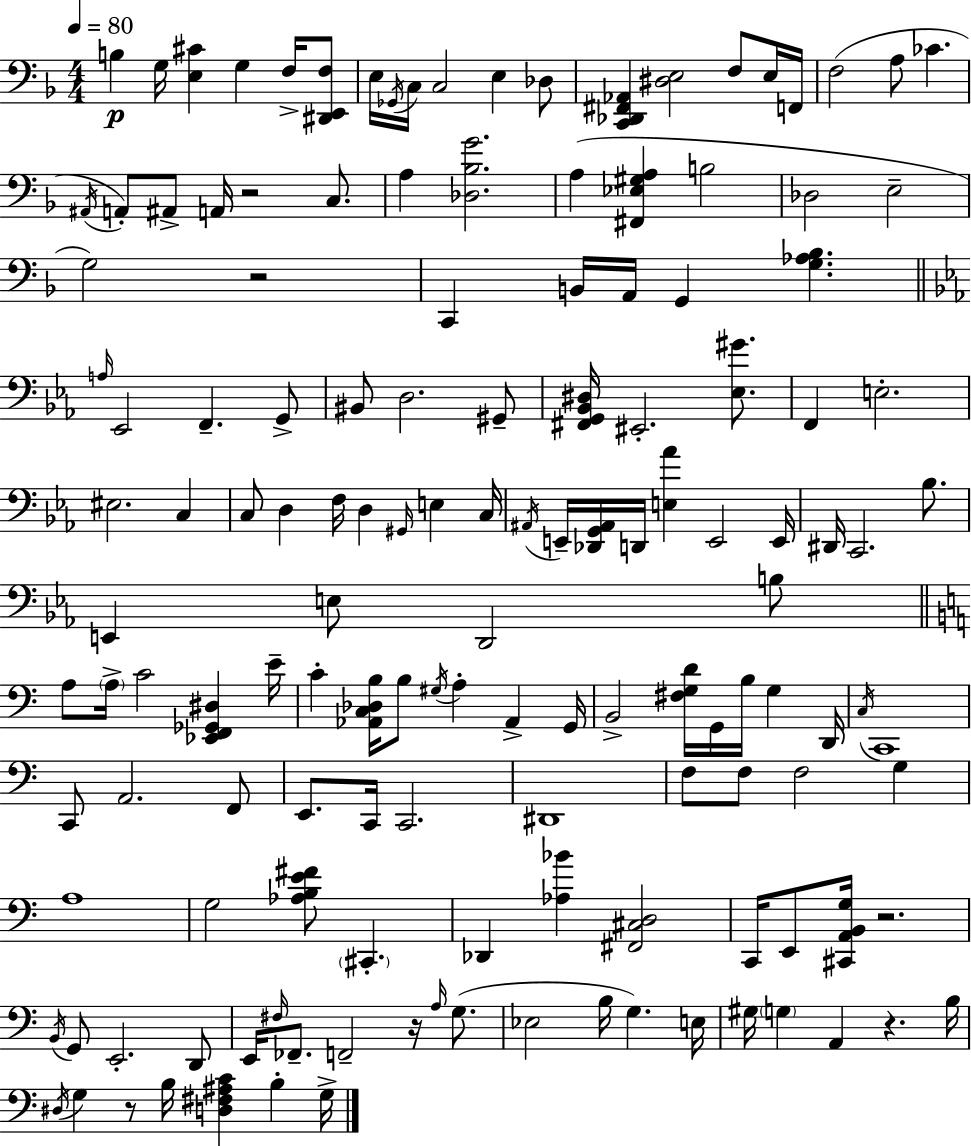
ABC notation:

X:1
T:
M:4/4
L:1/8
Q:1/4=80
K:F clef=bass
!p!=B,2 G,/2 [E,^C]2 G,2 !accent!F,/2 [^D,,E,,F,] | E,/2 {/_G,,/2} C,/2 C,4 E,2 _D, | [C,,_D,,^F,,_A,,]2 [^D,E,]4 =F, E,/2 =F,,/2 | (F,4 A, _C3 |
{/^A,,/2} .=A,,) !accent!^A,, =A,,/2 z4 C,3/2 | A,2 [_D,B,G]6 | (A,2 [^F,,_E,^G,A,]2 =B,4 | _D,4 !tenuto!E,4 |
G,4) z4 | C,,2 =B,,/2 A,,/2 G,,2 [G,_A,_B,]3 ||
K:Eb clef=bass
{=A,/2} E,,4 !tenuto!F,,3 !accent!G,, | ^B,, D,6 !tenuto!^G,, | [^F,,G,,B,,^D,]/2 .^E,,6 [_E,^G]3/2 | F,,2 .=E,6 |
^E,6 C,2 | C, D,2 F,/2 D,2 {^G,,/2} =E,2 C,/2 | {/^A,,/2} !tenuto!=E,,/2 [_D,,G,,^A,,]/2 =D,,/2 [=E,_A]2 =E,,4 =E,,/2 | ^D,,/2 C,,6 B,3/2 |
=E,,2 =E, D,,4 =B, ||
K:C clef=bass
A, !accent!A,/2 C4 [_E,,F,,_G,,^D,]2 !tenuto!=E/2 | .C2 [_A,,C,_D,B,]/2 B, {/^G,/2} .=A,2 !accent!_A,,2 =G,,/2 | !accent!B,,4 [^F,G,D]/2 G,,/2 B,/2 G,2 D,,/2 | {/C,/2} C,,8 |
C,, A,,6 F,, | E,,3/2 C,,/2 C,,6 | ^D,,8 | F, F, F,4 G,2 |
A,8 | G,4 [_A,B,E^F] .^C,,3 | _D,,2 [_A,_B]2 [^F,,^C,=D,]4 | C,,/2 E,, [^C,,A,,B,,G,]/2 z6 |
{/B,,/2} G,, .E,,6 D,, | E,,/2 {^F,/2} !tenuto!_F,,3/2 !tenuto!=F,,4 z/2 {A,/2} (G,3/2 | _E,4 B,/2 G,3) =E,/2 | ^G,/2 =G,2 A,,2 z3 B,/2 |
{/^D,/2} G,2 z B,/2 [=D,^F,^A,C]2 .B,2 !accent!G,/2 |]